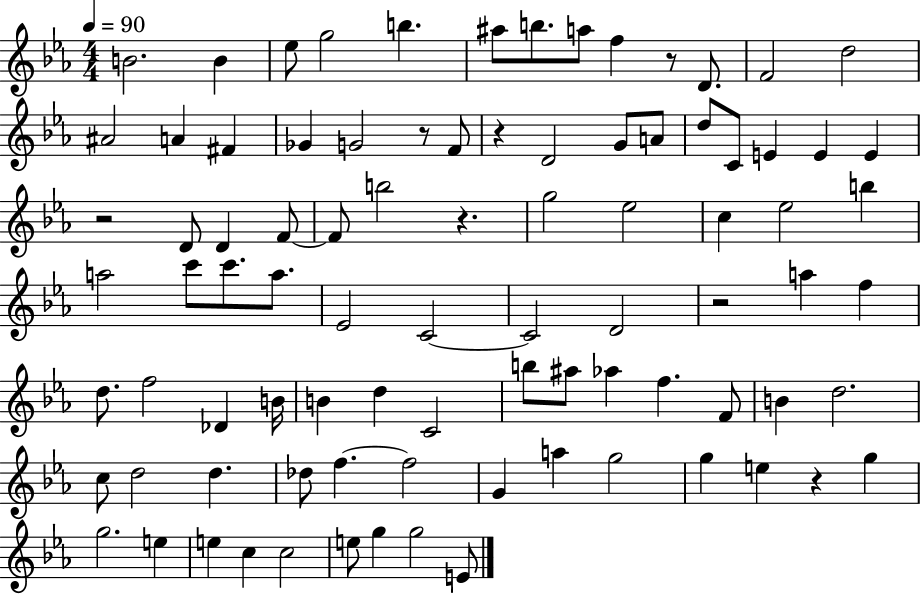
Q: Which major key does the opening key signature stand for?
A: Eb major